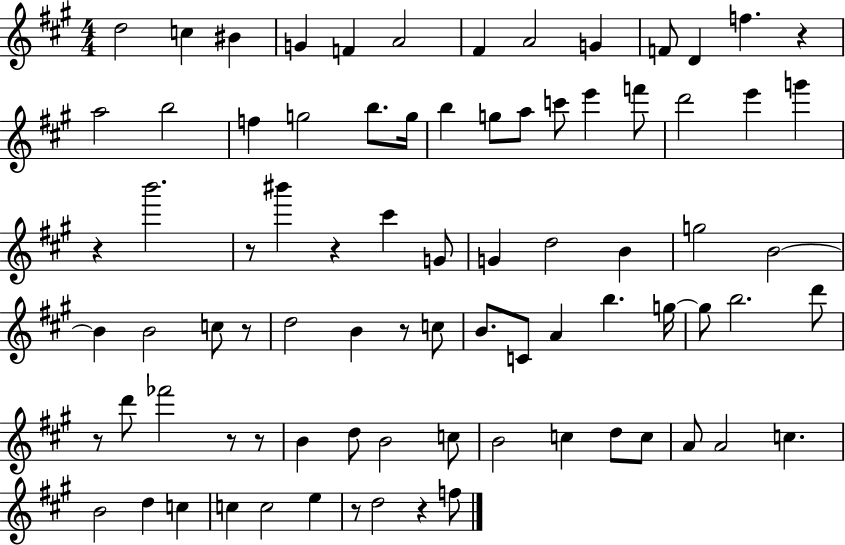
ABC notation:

X:1
T:
M:4/4
L:1/8
K:A
d4 =c2 ^B2 | =G2 =F2 A4 | F2 A4 =G2 | =F D2 =f3 z2 |
a4 b4 | =f2 =g4 b3/2 =g/2 | b2 =g a =c' e'2 =f' | d'4 e'2 =g'2 |
z2 b'6 | z ^b'2 z2 c'2 =G | =G2 d4 B2 | =g4 B4- |
B2 B4 =c z | d4 B2 z =c | B3/2 =C A2 b3 =g/2- | =g b6 d' |
z d' _f'4 z z | B2 d B4 =c | B4 =c2 d =c | A A4 =c3 |
B4 d2 =c2 | =c2 =c4 e2 | z d4 z2 =f |]